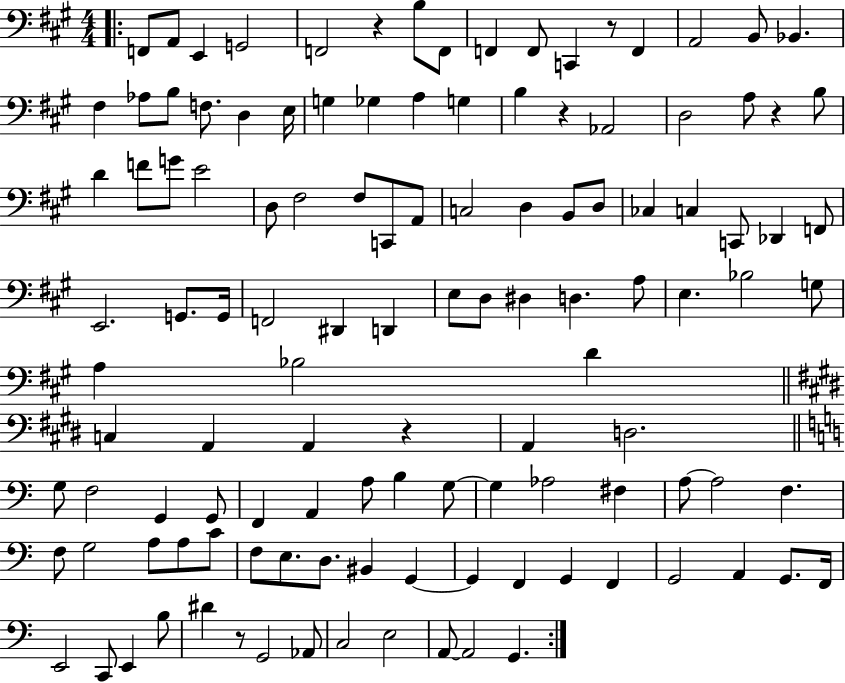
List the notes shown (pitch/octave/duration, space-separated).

F2/e A2/e E2/q G2/h F2/h R/q B3/e F2/e F2/q F2/e C2/q R/e F2/q A2/h B2/e Bb2/q. F#3/q Ab3/e B3/e F3/e. D3/q E3/s G3/q Gb3/q A3/q G3/q B3/q R/q Ab2/h D3/h A3/e R/q B3/e D4/q F4/e G4/e E4/h D3/e F#3/h F#3/e C2/e A2/e C3/h D3/q B2/e D3/e Cb3/q C3/q C2/e Db2/q F2/e E2/h. G2/e. G2/s F2/h D#2/q D2/q E3/e D3/e D#3/q D3/q. A3/e E3/q. Bb3/h G3/e A3/q Bb3/h D4/q C3/q A2/q A2/q R/q A2/q D3/h. G3/e F3/h G2/q G2/e F2/q A2/q A3/e B3/q G3/e G3/q Ab3/h F#3/q A3/e A3/h F3/q. F3/e G3/h A3/e A3/e C4/e F3/e E3/e. D3/e. B#2/q G2/q G2/q F2/q G2/q F2/q G2/h A2/q G2/e. F2/s E2/h C2/e E2/q B3/e D#4/q R/e G2/h Ab2/e C3/h E3/h A2/e A2/h G2/q.